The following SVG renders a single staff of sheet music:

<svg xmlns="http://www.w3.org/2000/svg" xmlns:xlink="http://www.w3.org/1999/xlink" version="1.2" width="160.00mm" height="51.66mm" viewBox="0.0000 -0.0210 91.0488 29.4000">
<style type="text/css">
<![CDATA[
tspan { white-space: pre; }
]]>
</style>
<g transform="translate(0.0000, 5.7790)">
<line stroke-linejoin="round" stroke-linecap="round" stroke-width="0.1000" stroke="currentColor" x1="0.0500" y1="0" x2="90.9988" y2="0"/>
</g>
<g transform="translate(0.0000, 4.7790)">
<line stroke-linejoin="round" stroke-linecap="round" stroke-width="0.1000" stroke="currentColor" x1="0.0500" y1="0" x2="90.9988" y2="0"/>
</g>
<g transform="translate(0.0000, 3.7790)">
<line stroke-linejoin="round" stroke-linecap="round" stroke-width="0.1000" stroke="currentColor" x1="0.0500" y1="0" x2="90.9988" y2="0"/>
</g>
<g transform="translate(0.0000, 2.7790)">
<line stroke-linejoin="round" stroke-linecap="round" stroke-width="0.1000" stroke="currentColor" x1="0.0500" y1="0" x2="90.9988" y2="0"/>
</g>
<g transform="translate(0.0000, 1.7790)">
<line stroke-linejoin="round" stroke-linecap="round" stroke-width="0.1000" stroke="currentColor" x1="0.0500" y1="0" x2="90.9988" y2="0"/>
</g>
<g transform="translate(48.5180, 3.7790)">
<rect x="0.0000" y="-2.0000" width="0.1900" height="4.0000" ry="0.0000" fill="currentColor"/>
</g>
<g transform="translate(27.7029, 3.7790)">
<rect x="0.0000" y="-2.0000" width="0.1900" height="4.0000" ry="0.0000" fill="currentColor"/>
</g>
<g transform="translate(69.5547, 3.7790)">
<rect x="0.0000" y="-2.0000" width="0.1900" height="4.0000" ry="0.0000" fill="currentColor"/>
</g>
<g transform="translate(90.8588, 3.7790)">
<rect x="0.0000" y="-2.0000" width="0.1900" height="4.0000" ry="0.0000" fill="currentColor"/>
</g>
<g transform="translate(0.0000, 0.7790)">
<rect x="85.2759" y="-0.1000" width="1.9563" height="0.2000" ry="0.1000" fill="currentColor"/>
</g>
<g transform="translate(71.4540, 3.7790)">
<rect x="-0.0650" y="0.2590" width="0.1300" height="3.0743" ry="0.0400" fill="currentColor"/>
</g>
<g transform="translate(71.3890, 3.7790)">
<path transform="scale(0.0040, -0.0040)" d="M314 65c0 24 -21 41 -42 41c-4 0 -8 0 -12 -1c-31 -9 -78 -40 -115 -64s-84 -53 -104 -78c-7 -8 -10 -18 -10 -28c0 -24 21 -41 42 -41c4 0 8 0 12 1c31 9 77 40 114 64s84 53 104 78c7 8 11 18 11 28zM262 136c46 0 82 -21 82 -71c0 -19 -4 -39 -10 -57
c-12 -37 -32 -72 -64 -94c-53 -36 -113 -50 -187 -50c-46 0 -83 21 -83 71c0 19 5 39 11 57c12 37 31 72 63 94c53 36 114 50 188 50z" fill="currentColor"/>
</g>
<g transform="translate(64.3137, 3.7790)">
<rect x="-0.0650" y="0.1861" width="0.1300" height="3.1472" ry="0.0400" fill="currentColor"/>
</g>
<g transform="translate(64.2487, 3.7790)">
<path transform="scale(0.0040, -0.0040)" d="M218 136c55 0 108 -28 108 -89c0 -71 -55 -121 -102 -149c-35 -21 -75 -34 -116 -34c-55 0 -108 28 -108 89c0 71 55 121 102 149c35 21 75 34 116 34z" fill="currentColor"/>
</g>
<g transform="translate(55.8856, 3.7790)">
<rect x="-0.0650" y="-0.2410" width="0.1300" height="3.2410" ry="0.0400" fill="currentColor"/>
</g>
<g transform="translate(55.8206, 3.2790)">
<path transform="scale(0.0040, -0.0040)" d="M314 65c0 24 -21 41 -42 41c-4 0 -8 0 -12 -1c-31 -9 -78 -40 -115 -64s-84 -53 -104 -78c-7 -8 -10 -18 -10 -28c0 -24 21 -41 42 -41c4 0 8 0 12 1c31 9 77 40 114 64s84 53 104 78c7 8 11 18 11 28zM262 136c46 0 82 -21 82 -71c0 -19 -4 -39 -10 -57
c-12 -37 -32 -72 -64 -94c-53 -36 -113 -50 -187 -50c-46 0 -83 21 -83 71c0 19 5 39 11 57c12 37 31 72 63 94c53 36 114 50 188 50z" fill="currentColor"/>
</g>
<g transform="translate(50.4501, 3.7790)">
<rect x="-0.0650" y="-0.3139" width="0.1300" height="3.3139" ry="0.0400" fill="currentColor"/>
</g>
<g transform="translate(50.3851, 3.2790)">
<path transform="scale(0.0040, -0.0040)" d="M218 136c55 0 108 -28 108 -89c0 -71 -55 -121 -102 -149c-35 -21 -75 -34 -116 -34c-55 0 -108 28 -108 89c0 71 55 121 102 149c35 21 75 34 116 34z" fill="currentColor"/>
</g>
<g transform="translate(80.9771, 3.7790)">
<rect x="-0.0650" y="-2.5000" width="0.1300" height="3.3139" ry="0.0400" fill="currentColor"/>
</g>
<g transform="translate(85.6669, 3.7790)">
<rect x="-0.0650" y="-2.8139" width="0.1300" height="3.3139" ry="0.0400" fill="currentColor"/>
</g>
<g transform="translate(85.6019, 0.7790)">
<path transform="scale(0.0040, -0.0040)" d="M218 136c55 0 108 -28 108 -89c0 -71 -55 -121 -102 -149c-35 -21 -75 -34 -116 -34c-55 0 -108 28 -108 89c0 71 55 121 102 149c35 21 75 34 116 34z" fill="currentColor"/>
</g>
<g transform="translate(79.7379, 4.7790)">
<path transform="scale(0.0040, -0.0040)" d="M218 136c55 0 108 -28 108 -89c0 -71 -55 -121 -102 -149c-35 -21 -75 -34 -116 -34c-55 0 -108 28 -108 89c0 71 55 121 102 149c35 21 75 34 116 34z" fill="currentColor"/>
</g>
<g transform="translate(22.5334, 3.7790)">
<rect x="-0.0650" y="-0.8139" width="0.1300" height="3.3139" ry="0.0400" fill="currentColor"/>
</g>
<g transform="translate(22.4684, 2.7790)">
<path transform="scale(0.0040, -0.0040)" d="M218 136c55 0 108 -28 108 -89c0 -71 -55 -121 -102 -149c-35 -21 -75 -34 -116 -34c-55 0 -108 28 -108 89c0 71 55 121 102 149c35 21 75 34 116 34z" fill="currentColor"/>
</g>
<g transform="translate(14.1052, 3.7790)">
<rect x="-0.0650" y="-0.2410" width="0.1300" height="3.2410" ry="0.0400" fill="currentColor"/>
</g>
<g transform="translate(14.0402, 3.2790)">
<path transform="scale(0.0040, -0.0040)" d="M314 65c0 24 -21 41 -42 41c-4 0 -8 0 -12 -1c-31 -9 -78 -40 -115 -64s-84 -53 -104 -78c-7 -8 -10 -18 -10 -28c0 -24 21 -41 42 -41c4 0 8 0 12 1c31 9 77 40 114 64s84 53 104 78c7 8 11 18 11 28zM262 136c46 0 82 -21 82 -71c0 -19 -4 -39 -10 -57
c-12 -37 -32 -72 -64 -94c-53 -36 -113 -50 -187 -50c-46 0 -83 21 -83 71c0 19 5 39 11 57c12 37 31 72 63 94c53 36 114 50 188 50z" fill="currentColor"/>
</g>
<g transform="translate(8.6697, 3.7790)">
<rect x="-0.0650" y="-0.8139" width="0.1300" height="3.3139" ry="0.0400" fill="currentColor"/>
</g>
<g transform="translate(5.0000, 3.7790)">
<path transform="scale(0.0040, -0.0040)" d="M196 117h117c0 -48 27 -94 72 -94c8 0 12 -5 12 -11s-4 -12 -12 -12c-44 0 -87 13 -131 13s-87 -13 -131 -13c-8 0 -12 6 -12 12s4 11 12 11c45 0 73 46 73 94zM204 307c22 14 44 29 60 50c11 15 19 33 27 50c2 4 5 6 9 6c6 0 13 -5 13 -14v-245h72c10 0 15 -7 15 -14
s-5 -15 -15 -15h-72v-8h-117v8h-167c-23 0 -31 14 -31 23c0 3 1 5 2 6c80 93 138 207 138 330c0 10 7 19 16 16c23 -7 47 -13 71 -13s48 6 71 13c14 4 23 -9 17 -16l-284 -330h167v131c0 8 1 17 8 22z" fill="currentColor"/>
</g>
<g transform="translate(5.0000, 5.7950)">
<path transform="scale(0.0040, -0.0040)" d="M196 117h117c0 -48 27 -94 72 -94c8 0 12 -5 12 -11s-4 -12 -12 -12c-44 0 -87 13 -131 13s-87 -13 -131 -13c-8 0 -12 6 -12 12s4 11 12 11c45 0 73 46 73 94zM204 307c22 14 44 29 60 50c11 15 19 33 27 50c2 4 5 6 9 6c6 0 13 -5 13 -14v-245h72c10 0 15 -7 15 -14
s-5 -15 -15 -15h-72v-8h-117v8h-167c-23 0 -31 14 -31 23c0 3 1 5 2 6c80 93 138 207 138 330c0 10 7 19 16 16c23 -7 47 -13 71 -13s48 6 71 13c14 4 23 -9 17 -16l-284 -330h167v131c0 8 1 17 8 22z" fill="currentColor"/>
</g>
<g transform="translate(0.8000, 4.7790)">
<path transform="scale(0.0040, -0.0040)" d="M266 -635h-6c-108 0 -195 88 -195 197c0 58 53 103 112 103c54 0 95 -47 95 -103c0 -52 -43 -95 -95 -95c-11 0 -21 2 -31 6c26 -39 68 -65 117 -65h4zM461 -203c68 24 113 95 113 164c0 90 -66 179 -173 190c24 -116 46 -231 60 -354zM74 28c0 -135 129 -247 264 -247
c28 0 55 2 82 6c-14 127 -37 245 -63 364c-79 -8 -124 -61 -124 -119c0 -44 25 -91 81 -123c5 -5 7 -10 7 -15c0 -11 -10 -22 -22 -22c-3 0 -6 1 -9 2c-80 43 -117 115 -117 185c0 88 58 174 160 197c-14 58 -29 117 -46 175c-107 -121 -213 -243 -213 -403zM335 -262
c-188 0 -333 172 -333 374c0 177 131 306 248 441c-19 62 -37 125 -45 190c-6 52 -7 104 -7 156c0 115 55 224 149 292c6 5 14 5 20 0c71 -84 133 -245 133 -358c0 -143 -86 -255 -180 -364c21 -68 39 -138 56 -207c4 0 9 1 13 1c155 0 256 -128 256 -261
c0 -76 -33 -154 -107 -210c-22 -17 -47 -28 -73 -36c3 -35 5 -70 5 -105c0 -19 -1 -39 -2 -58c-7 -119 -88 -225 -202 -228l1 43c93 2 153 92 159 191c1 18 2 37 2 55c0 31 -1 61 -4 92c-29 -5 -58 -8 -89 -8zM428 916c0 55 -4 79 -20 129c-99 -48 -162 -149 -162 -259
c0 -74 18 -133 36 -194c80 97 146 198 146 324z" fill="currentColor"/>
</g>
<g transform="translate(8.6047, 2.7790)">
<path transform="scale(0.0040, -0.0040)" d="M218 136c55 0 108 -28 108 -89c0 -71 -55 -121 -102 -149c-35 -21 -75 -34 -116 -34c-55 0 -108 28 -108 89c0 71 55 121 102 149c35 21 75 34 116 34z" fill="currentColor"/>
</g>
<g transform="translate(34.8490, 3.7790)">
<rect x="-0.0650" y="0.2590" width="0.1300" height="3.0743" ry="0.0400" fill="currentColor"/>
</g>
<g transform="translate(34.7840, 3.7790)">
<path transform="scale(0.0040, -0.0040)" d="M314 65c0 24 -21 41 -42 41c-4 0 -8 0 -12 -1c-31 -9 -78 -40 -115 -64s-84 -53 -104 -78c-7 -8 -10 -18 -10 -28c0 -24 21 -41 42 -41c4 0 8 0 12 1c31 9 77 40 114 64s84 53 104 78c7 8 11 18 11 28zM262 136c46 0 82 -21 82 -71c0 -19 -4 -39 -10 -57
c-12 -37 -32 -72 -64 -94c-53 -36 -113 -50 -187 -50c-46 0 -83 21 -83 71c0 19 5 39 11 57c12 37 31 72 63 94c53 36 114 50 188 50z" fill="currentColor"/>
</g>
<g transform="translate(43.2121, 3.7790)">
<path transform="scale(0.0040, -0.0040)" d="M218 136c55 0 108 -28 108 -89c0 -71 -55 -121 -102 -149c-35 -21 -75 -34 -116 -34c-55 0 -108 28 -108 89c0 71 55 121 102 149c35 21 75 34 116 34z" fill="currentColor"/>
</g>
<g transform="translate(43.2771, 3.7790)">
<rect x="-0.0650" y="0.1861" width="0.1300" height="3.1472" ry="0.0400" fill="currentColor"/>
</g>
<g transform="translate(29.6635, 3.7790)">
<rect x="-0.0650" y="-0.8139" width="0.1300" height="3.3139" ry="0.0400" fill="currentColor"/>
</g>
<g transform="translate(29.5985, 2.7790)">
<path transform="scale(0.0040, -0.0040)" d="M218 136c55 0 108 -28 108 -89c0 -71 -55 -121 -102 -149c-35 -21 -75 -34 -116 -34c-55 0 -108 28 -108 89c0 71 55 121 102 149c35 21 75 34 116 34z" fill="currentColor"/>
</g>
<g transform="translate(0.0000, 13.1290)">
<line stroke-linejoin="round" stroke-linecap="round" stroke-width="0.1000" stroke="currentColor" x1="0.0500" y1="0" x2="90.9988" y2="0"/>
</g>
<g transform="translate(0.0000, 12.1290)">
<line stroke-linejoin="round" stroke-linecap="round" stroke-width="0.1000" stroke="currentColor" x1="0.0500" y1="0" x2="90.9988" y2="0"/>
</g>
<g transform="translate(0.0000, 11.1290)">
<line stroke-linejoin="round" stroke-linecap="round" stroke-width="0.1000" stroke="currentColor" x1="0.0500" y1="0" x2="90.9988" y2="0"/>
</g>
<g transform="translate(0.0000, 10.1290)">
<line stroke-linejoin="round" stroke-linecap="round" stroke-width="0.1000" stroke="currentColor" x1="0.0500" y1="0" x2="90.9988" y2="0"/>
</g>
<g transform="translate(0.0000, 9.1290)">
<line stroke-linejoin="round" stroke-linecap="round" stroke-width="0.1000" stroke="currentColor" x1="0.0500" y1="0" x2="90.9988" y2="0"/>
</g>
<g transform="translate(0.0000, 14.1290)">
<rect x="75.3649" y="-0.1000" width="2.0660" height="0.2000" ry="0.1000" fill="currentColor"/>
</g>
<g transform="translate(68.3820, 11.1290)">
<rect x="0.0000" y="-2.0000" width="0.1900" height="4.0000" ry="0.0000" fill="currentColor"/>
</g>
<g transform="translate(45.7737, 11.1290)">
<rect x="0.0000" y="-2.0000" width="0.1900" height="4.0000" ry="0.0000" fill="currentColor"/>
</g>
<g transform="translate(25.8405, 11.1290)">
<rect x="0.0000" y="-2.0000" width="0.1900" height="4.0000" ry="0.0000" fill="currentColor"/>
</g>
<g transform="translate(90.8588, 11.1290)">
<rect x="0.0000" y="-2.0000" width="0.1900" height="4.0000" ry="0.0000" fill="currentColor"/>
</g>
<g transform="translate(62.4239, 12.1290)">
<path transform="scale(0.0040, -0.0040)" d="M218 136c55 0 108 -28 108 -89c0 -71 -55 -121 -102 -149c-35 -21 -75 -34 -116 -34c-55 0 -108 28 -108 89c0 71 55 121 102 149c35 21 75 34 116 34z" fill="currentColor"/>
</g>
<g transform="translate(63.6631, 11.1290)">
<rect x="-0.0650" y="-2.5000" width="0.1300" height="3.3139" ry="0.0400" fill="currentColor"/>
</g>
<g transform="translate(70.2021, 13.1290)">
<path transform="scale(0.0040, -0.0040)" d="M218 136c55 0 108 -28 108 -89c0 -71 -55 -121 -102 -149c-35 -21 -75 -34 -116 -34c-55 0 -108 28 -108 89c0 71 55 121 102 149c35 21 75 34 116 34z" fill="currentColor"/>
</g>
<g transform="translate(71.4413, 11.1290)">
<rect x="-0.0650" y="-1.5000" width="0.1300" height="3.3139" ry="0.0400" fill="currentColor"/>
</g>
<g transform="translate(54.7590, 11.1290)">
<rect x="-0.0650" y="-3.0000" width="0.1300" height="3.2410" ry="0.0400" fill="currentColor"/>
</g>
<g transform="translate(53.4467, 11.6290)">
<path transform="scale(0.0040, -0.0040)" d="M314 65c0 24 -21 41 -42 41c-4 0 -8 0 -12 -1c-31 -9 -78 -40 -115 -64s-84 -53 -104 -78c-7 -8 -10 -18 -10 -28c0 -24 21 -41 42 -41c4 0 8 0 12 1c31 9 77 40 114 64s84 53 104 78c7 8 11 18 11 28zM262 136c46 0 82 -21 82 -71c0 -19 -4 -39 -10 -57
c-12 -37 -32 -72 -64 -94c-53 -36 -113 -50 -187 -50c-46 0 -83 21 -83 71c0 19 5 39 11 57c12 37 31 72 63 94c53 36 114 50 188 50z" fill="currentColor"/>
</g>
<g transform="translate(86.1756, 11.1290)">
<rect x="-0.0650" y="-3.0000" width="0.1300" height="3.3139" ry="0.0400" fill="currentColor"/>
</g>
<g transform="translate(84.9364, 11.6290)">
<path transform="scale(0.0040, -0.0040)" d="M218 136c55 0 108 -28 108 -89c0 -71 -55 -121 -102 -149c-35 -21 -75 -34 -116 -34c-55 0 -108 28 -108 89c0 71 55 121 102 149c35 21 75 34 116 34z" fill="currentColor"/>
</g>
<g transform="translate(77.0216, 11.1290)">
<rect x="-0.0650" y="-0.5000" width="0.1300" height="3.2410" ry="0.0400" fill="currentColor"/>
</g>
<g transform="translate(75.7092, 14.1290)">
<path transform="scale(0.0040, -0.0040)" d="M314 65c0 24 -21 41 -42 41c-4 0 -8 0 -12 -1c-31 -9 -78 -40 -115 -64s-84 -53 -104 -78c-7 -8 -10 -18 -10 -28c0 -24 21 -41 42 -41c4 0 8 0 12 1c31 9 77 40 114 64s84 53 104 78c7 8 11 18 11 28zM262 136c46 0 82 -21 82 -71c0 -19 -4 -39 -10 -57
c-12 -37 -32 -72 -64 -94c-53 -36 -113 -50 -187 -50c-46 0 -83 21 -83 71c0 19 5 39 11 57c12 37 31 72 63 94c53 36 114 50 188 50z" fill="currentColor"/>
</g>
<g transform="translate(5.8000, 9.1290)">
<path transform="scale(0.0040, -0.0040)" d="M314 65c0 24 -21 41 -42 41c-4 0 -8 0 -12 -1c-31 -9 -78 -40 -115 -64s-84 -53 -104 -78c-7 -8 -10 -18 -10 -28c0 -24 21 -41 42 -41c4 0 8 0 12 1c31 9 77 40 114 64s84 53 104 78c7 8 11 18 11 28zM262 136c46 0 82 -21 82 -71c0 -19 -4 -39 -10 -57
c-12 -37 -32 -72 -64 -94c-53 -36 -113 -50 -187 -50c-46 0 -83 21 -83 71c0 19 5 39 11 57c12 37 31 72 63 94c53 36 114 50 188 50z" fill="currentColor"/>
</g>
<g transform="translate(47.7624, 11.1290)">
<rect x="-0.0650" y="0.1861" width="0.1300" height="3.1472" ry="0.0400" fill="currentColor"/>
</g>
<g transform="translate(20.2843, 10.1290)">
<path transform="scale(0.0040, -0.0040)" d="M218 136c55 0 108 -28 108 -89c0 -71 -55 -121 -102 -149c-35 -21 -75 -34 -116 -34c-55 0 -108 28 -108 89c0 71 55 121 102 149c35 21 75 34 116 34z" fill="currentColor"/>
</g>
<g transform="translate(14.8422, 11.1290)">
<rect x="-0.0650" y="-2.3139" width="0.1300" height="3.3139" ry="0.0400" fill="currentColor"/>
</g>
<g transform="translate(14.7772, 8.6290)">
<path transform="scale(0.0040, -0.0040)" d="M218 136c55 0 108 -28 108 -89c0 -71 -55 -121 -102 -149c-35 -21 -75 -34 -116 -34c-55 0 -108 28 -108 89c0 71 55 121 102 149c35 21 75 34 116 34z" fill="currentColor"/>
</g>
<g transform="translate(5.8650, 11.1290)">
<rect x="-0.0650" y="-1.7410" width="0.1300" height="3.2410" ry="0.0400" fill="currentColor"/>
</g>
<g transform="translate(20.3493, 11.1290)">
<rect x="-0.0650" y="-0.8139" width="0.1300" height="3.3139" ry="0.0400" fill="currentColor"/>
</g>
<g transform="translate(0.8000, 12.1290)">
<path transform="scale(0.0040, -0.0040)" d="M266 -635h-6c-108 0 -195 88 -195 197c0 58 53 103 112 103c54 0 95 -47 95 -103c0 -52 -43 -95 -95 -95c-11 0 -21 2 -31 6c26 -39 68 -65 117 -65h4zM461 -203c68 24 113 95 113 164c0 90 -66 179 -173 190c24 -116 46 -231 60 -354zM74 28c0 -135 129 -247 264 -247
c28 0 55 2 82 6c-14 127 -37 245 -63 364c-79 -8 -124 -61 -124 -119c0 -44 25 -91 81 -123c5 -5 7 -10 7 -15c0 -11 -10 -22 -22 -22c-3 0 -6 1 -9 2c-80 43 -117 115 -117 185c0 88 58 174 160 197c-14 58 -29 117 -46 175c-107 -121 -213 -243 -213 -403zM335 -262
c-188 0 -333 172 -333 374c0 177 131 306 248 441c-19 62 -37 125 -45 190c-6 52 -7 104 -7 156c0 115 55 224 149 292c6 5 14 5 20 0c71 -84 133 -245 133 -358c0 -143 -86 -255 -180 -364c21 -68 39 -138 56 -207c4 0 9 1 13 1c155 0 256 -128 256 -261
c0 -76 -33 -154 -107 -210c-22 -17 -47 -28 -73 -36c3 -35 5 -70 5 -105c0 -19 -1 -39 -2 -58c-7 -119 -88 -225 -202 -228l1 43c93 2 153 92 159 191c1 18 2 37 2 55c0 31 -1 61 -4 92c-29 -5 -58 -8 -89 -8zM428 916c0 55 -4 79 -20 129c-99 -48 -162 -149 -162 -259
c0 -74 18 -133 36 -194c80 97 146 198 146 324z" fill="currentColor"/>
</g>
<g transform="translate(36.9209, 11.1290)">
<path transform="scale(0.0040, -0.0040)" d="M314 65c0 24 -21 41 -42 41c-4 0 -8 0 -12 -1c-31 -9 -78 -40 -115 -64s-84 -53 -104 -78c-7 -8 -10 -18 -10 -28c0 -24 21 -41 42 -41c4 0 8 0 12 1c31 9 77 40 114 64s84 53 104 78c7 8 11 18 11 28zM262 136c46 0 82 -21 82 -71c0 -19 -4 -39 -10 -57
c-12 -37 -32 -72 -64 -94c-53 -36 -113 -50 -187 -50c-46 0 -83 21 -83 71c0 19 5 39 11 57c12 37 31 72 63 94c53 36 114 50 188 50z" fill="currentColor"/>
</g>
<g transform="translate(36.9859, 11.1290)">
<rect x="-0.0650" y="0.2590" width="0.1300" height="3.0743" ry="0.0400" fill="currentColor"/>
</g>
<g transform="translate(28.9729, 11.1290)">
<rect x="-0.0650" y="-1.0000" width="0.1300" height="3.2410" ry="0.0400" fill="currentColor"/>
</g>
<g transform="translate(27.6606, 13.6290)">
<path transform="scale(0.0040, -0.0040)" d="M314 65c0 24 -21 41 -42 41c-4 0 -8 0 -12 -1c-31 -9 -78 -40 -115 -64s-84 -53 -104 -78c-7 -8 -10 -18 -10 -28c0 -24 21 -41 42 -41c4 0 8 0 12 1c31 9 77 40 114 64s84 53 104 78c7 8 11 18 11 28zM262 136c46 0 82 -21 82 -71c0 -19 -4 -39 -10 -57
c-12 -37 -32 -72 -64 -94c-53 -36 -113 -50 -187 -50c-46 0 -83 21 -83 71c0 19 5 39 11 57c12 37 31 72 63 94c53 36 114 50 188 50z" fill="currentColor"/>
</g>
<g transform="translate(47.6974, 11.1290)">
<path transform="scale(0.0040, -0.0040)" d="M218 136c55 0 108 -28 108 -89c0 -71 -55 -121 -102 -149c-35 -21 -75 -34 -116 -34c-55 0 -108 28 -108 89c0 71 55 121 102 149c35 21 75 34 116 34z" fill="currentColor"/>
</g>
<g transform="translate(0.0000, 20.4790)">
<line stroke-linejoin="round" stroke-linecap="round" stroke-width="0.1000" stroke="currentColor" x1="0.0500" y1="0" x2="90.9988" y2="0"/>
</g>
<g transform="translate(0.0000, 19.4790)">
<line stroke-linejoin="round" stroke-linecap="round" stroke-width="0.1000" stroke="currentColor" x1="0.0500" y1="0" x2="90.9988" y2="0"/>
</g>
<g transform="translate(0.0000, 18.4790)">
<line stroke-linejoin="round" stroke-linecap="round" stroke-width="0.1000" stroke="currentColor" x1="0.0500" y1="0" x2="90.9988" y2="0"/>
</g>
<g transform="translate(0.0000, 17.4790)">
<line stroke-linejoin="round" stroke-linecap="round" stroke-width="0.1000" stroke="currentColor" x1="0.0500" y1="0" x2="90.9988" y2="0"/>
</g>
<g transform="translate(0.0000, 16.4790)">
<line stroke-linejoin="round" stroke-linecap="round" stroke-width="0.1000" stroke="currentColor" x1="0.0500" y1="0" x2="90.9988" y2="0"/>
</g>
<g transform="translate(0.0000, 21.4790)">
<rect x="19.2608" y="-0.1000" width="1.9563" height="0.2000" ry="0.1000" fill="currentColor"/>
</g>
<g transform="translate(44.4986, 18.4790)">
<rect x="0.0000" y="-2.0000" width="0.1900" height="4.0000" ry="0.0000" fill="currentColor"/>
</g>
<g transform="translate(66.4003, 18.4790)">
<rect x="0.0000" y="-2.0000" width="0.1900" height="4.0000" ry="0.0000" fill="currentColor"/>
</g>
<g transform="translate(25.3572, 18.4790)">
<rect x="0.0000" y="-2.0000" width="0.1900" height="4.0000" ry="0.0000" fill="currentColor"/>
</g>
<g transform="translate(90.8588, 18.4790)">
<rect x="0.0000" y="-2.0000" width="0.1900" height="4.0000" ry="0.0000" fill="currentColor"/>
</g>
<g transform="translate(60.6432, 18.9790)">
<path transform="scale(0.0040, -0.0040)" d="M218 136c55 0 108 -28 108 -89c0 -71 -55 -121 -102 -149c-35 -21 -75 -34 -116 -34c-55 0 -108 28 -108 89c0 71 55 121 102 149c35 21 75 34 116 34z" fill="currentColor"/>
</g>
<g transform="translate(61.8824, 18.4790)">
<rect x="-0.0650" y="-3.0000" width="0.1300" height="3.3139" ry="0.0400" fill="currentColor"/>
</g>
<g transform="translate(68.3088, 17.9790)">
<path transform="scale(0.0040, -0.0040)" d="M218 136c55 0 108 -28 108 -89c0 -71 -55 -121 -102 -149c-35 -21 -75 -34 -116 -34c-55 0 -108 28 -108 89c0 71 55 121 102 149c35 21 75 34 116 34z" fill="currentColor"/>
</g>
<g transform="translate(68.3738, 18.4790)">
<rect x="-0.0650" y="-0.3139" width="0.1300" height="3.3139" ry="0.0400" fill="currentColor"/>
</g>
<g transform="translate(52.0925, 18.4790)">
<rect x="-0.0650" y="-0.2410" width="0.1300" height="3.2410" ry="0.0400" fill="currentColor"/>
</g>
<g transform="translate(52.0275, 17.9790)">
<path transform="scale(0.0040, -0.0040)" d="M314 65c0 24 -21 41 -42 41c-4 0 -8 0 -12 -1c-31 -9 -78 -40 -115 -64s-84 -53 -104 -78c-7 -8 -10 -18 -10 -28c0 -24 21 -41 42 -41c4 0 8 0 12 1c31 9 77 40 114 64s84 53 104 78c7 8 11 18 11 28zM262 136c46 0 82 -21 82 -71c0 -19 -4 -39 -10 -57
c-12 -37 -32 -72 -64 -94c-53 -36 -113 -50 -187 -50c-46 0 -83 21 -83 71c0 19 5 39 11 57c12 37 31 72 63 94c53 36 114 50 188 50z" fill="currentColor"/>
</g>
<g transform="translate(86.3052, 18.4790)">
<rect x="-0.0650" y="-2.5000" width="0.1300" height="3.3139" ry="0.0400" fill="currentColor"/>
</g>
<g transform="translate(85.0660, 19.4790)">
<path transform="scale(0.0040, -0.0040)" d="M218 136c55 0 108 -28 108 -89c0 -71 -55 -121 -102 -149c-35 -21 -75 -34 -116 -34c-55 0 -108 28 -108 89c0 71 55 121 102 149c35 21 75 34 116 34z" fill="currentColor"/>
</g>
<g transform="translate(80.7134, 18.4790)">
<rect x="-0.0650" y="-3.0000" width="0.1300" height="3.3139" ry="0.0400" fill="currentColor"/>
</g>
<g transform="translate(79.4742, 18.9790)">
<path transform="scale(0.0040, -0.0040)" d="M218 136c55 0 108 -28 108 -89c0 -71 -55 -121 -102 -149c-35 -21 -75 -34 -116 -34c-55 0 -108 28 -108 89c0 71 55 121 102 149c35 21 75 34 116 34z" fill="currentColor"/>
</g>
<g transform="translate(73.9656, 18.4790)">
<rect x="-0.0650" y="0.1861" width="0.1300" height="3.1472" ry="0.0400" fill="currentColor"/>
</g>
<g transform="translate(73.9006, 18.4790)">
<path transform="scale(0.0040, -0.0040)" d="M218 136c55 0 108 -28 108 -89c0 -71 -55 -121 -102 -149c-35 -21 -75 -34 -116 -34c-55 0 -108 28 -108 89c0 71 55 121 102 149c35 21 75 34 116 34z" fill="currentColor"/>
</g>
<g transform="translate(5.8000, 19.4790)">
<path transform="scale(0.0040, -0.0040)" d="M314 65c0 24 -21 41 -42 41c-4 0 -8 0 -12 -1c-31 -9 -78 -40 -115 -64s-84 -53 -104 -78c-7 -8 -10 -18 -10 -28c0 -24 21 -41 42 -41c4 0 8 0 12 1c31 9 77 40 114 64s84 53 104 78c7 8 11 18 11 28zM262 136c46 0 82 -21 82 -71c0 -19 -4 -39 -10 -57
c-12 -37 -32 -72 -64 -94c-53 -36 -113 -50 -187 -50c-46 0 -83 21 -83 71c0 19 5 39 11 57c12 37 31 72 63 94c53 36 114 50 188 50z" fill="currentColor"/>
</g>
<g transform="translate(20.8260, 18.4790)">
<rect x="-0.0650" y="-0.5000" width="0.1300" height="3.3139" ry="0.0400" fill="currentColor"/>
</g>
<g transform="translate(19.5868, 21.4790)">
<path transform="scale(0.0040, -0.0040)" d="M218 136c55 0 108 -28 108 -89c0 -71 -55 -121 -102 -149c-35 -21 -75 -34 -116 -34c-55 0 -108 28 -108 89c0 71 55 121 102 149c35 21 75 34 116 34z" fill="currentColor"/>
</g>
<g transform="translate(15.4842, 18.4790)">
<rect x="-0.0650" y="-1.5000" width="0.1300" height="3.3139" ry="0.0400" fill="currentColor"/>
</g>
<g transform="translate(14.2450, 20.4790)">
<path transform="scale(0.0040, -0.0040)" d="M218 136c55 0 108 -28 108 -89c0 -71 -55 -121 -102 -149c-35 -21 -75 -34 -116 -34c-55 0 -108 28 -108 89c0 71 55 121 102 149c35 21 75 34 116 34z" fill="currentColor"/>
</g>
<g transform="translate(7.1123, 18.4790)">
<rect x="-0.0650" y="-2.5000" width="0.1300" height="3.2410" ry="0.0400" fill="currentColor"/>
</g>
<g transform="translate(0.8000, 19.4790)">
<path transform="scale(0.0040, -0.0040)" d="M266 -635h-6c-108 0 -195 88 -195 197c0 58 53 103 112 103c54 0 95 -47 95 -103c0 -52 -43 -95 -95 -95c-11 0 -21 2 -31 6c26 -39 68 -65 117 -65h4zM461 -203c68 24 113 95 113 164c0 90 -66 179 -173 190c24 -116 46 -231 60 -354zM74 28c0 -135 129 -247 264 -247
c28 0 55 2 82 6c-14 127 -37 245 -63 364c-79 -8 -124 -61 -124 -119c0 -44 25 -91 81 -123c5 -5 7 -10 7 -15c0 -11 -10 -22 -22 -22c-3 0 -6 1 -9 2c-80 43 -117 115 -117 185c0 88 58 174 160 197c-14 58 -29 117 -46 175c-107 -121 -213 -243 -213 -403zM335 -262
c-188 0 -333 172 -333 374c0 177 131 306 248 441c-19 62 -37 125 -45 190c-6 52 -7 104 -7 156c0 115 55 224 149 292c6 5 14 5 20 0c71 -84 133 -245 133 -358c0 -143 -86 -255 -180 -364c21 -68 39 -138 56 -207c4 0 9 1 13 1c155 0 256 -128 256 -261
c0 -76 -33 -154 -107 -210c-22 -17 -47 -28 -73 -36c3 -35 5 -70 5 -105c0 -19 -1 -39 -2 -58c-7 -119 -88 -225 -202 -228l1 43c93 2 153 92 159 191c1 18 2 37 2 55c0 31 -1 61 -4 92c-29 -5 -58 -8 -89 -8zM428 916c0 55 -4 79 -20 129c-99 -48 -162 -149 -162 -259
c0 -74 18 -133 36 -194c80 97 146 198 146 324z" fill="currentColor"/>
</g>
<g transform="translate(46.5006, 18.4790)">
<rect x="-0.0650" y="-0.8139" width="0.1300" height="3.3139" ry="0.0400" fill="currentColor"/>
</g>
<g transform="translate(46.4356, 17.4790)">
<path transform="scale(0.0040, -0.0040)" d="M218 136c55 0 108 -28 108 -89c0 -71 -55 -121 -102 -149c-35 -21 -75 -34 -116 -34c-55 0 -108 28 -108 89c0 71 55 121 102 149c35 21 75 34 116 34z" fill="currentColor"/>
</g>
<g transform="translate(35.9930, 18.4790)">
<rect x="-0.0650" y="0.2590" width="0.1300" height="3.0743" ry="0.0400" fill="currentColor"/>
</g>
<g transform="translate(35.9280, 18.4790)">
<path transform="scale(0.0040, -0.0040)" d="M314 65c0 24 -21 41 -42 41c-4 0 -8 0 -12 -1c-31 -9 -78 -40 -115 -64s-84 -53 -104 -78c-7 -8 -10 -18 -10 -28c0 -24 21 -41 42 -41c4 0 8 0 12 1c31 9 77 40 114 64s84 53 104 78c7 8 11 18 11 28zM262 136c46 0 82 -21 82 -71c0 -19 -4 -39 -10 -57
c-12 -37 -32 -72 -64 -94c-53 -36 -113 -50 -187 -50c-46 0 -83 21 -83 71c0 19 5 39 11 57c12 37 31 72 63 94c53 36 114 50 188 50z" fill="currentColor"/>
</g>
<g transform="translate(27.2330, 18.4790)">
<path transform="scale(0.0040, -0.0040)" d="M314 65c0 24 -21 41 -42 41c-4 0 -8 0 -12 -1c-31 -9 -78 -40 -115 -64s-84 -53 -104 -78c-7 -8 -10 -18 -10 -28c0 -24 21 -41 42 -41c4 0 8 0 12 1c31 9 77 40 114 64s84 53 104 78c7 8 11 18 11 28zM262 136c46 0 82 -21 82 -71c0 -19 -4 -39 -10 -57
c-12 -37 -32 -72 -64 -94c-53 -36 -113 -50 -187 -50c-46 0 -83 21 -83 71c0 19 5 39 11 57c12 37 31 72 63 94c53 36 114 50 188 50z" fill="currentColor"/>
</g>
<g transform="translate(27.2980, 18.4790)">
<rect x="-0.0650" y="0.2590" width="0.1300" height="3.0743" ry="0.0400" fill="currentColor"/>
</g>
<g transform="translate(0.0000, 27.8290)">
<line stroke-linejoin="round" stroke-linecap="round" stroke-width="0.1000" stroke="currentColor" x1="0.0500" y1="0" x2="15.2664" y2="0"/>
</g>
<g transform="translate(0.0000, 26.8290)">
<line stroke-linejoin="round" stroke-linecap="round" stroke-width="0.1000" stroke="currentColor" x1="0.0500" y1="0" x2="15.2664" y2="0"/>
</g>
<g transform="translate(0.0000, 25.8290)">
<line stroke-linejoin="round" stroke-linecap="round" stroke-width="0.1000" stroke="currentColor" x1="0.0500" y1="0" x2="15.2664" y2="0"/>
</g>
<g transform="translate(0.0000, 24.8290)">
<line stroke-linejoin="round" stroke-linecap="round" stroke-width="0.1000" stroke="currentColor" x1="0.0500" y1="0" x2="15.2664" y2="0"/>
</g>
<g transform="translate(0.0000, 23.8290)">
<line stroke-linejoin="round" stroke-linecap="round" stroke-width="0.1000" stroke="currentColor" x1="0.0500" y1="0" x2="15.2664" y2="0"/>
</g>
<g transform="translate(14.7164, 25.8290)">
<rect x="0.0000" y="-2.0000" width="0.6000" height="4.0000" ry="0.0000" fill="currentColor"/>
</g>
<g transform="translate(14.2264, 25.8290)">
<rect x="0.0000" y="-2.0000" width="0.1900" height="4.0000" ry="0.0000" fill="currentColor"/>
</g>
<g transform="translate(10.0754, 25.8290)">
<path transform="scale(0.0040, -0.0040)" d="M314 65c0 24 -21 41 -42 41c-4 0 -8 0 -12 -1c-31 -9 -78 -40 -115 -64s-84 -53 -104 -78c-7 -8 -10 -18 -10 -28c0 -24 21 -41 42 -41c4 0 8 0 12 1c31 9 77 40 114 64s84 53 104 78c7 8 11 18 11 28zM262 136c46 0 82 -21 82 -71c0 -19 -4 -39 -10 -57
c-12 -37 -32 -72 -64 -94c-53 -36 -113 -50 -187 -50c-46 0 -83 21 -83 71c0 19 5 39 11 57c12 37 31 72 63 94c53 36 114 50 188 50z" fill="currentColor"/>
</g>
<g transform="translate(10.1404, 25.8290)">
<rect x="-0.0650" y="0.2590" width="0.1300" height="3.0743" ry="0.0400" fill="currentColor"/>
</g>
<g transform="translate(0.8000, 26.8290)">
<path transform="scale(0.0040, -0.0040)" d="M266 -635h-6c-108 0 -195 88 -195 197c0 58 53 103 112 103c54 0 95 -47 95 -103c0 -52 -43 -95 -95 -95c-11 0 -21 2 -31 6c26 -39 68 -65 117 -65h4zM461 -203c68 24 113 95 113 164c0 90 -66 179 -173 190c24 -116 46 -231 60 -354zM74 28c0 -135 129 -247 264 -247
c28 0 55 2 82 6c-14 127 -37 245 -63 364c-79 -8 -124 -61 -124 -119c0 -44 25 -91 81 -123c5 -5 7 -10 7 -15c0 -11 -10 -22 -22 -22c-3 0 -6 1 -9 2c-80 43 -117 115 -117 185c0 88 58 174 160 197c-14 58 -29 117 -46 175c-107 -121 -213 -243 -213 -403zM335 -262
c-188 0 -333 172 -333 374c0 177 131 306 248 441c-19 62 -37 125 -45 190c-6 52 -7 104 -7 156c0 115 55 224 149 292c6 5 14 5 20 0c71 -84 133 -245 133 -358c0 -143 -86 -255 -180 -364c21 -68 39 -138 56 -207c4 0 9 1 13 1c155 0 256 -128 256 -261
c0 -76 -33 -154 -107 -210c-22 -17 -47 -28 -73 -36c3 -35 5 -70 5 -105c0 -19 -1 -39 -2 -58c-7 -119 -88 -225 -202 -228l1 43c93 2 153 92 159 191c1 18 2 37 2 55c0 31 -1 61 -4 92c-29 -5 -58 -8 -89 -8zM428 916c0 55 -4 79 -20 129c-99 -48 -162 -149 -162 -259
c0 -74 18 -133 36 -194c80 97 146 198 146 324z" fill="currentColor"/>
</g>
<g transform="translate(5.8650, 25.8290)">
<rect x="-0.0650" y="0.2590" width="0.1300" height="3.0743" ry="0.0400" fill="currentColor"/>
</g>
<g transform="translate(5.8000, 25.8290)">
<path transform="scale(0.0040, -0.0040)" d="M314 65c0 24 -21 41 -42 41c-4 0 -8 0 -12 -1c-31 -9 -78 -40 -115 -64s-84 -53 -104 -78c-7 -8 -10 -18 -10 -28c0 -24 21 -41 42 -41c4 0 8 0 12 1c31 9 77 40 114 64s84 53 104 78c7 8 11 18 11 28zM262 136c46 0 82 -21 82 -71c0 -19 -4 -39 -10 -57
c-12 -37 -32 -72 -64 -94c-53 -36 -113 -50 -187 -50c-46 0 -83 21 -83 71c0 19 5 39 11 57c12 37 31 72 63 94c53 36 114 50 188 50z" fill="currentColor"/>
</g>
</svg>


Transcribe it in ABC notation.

X:1
T:
M:4/4
L:1/8
K:C
d2 c4 d2 | d2 B4 B2 | c2 c4 B2 | B4 G2 a2 |
f4 g2 d2 | D4 B4 | B2 A4 G2 | E2 C4 A2 |
G4 E2 C2 | B4 B4 | d2 c4 A2 | c2 B2 A2 G2 |
B4 B4 |]